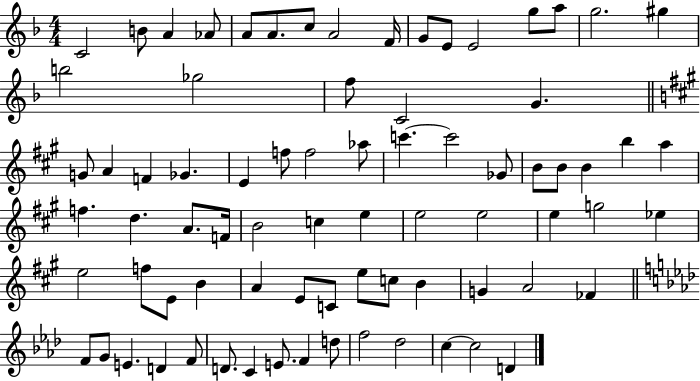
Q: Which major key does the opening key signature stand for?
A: F major